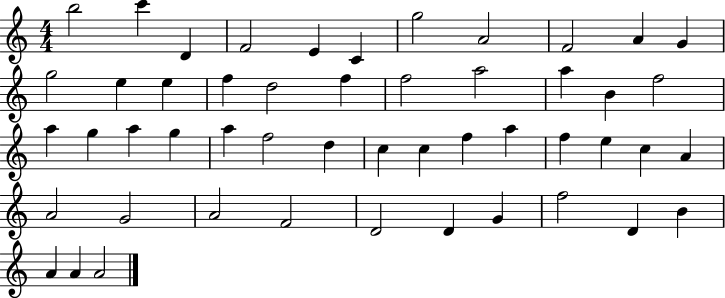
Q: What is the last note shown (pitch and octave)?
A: A4